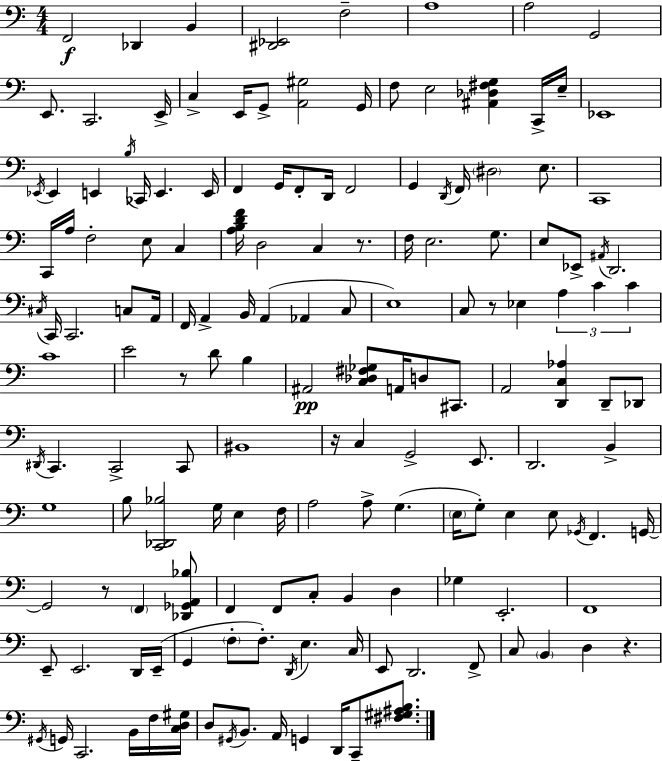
F2/h Db2/q B2/q [D#2,Eb2]/h F3/h A3/w A3/h G2/h E2/e. C2/h. E2/s C3/q E2/s G2/e [A2,G#3]/h G2/s F3/e E3/h [A#2,Db3,F#3,G3]/q C2/s E3/s Eb2/w {Eb2/s} Eb2/q E2/q {B3/s} Cb2/s E2/q. E2/s F2/q G2/s F2/e D2/s F2/h G2/q {D2/s} F2/s D#3/h E3/e. C2/w C2/s A3/s F3/h E3/e C3/q [A3,B3,D4,F4]/s D3/h C3/q R/e. F3/s E3/h. G3/e. E3/e Eb2/e {A#2/s} D2/h. {C#3/s} C2/s C2/h. C3/e A2/s F2/s A2/q B2/s A2/q Ab2/q C3/e E3/w C3/e R/e Eb3/q 3(A3/q C4/q C4/q) C4/w E4/h R/e D4/e B3/q A#2/h [C3,Db3,F#3,Gb3]/e A2/s D3/e C#2/e. A2/h [D2,C3,Ab3]/q D2/e Db2/e {D#2/s} C2/q. C2/h C2/e B#2/w R/s C3/q G2/h E2/e. D2/h. B2/q G3/w B3/e [C2,Db2,Bb3]/h G3/s E3/q F3/s A3/h A3/e G3/q. E3/s G3/e E3/q E3/e {Gb2/s} F2/q. G2/s G2/h R/e F2/q [Db2,Gb2,A2,Bb3]/e F2/q F2/e C3/e B2/q D3/q Gb3/q E2/h. F2/w E2/e E2/h. D2/s E2/s G2/q F3/e F3/e. {D2/s} E3/q. C3/s E2/e D2/h. F2/e C3/e B2/q D3/q R/q. {G#2/s} G2/s C2/h. B2/s F3/s [C3,D3,G#3]/s D3/e {G#2/s} B2/e. A2/s G2/q D2/s C2/e [F#3,G#3,A#3,B3]/e.